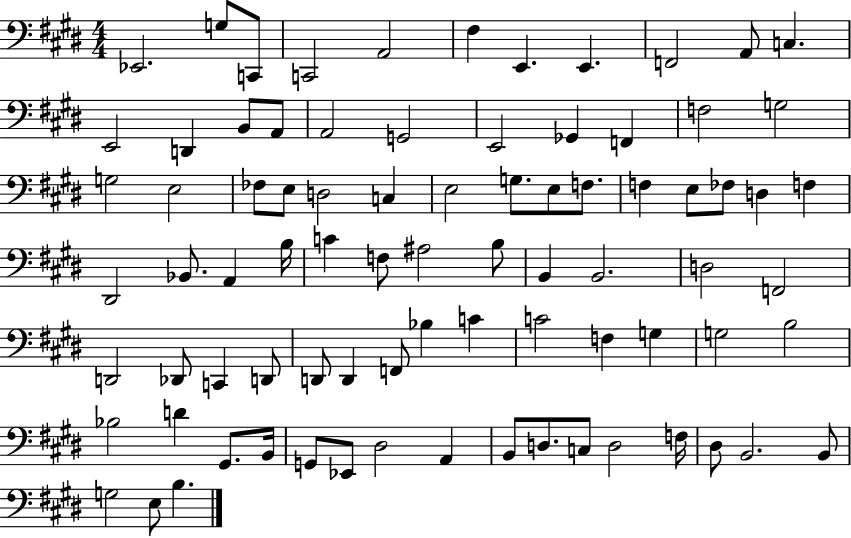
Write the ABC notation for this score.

X:1
T:
M:4/4
L:1/8
K:E clef=bass
_E,,6 =G, =C,, | =C,,4 A,,4 | F,2 E,,3 E,,3 | =F,,4 A,, =C,3 |
E,,4 =D,,2 B,, A,, | A,,4 =G,,4 | E,,4 _G,,2 =F,,2 | =F,4 =G,4 |
=G,4 E,4 | _F, E, =D,4 =C,2 | E,4 =G,3/2 E, =F,3/2 | =F,2 E, _F, =D,2 =F,2 |
D,,4 _B,,3/2 A,,2 =B,/2 | =C2 =F, ^A,4 B, | B,,2 B,,6 | =D,4 =F,,4 |
=D,,4 _D,, =C,,2 =D,, | =D,, =D,,2 =F,, _B,2 =C2 | =C4 =F,2 =G,2 | =G,4 B,4 |
_B,4 =D2 G,,3/2 =B,,/2 | =G,, _E,, D,4 A,,2 | B,, =D,3/2 =C, =D,4 =F,/2 | D, B,,6 B,, |
=G,4 E, B,3 |]